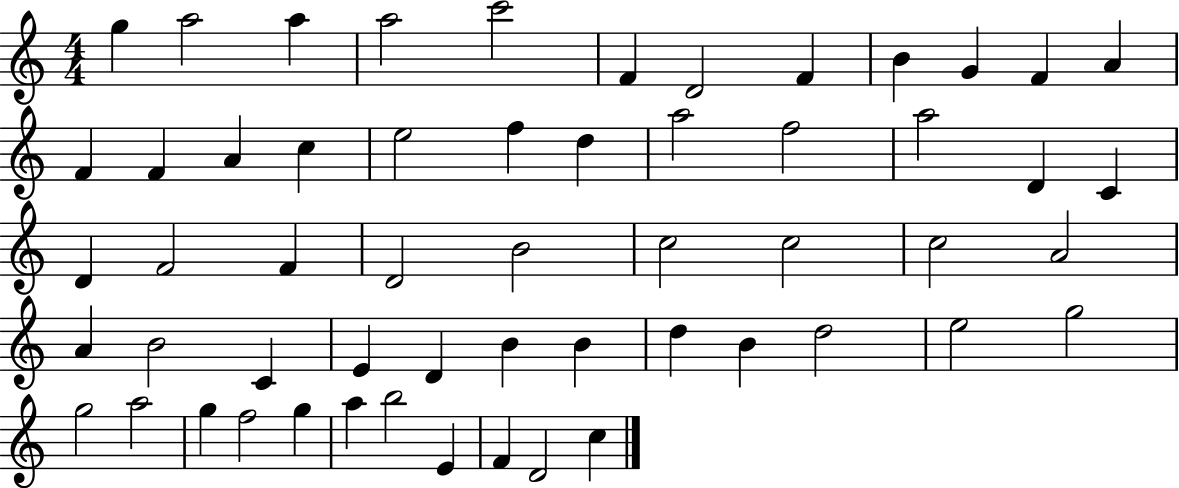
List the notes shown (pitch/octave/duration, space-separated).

G5/q A5/h A5/q A5/h C6/h F4/q D4/h F4/q B4/q G4/q F4/q A4/q F4/q F4/q A4/q C5/q E5/h F5/q D5/q A5/h F5/h A5/h D4/q C4/q D4/q F4/h F4/q D4/h B4/h C5/h C5/h C5/h A4/h A4/q B4/h C4/q E4/q D4/q B4/q B4/q D5/q B4/q D5/h E5/h G5/h G5/h A5/h G5/q F5/h G5/q A5/q B5/h E4/q F4/q D4/h C5/q